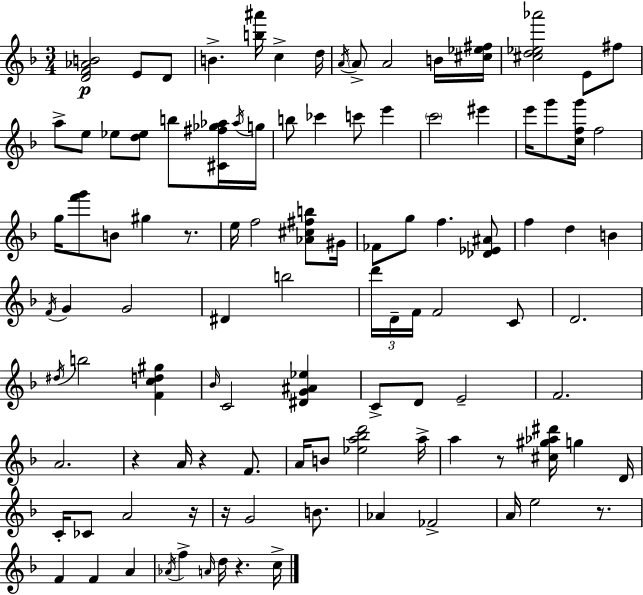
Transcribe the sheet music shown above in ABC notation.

X:1
T:
M:3/4
L:1/8
K:F
!p![DF_A=B]4 E D | !accent!=B3 [=b^a']/2 !accent!c2 d/2 | {/A/2} !accent!A A4 =B/2 [^c_e^f]/2 | [^cd_e_a']4 =E ^f |
!accent!a e _e [d_e] =b [^C^f_g_a]/2 {/_a/2} =g/2 | =b _c'2 =c' e'2 | c'4 ^e'2 | e'/2 g' [cfg']/2 f4 |
g/2 [f'g'] =B ^g2 z3/2 | e/2 f4 [_A^c^f=b] ^G/2 | _F g =f3 [_D_E^A] | f2 d2 =B2 |
{/F/2} G2 G4 | ^D2 =b4 | (3d'/2 !tenuto!D/2 F/2 F4 C | D6 |
{/^d/2} =b4 [Fc=d^g]2 | {B/2} C4 [^DG^A_e]2 | !accent!C D !tenuto!E4 | F6 |
A6 | z2 A/2 z2 F3/2 | A/2 =B [_ea_bd']4 !accent!a/2 | a2 z [^c^g_a^d']/2 =g2 =D/2 |
.C/2 _C A4 z/2 | z/2 G4 =B3/2 | _A2 !accent!_F4 | A/2 e4 z3/2 |
F2 F2 A2 | {/_A/2} !accent!f2 {=A/2} d/2 z3 !accent!c/2 |]